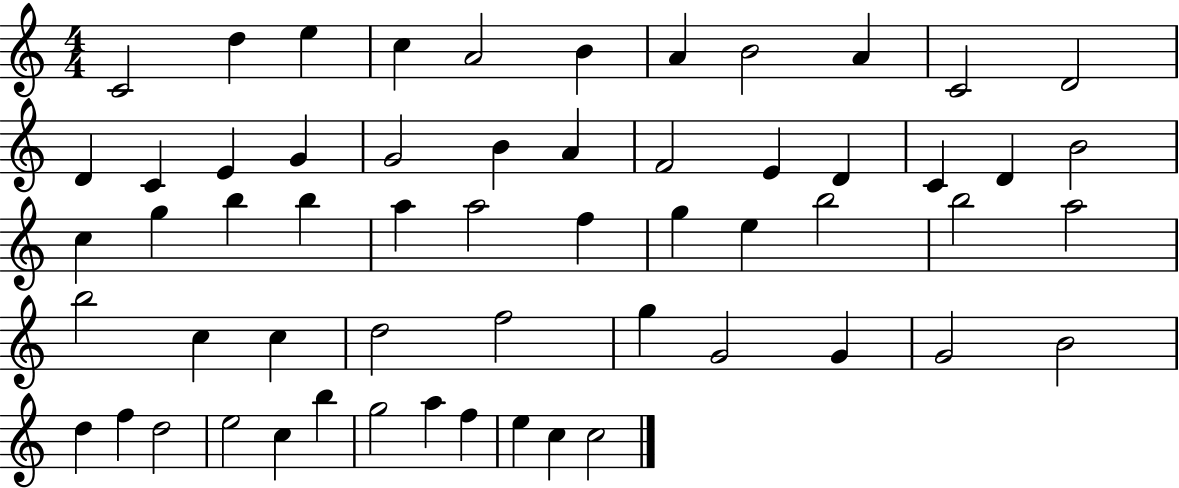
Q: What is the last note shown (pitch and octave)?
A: C5